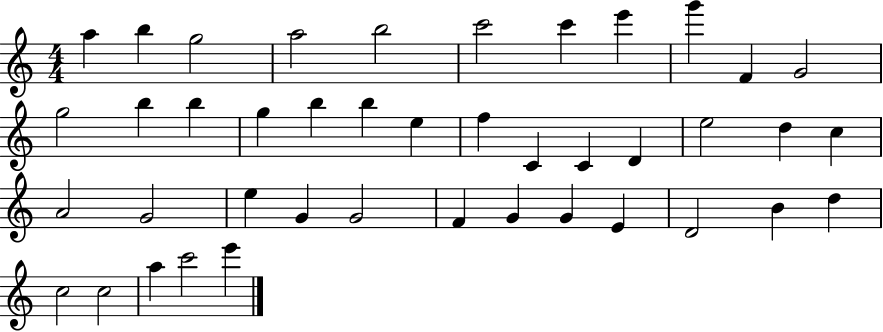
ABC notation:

X:1
T:
M:4/4
L:1/8
K:C
a2 b2 g4 | a4 b4 | c'4 c'2 e'2 | g'2 F2 G4 |
g4 b2 b2 | g2 b2 b2 e2 | f2 C2 C2 D2 | e4 d2 c2 |
A4 G4 | e2 G2 G4 | F2 G2 G2 E2 | D4 B2 d2 |
c4 c4 | a2 c'4 e'2 |]